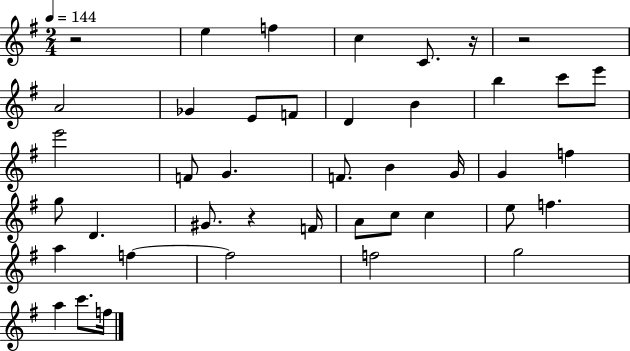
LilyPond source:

{
  \clef treble
  \numericTimeSignature
  \time 2/4
  \key g \major
  \tempo 4 = 144
  r2 | e''4 f''4 | c''4 c'8. r16 | r2 | \break a'2 | ges'4 e'8 f'8 | d'4 b'4 | b''4 c'''8 e'''8 | \break e'''2 | f'8 g'4. | f'8. b'4 g'16 | g'4 f''4 | \break g''8 d'4. | gis'8. r4 f'16 | a'8 c''8 c''4 | e''8 f''4. | \break a''4 f''4~ | f''2 | f''2 | g''2 | \break a''4 c'''8. f''16 | \bar "|."
}